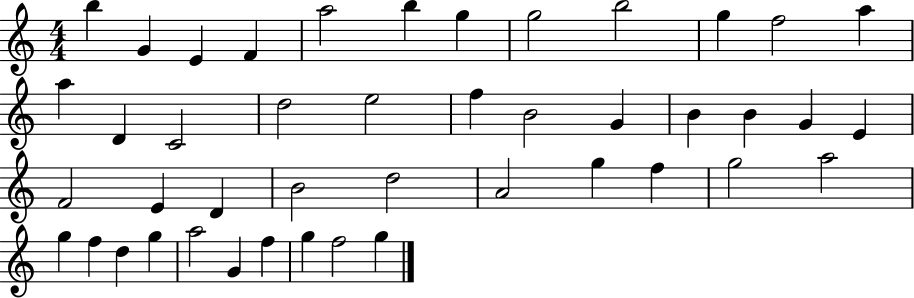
{
  \clef treble
  \numericTimeSignature
  \time 4/4
  \key c \major
  b''4 g'4 e'4 f'4 | a''2 b''4 g''4 | g''2 b''2 | g''4 f''2 a''4 | \break a''4 d'4 c'2 | d''2 e''2 | f''4 b'2 g'4 | b'4 b'4 g'4 e'4 | \break f'2 e'4 d'4 | b'2 d''2 | a'2 g''4 f''4 | g''2 a''2 | \break g''4 f''4 d''4 g''4 | a''2 g'4 f''4 | g''4 f''2 g''4 | \bar "|."
}